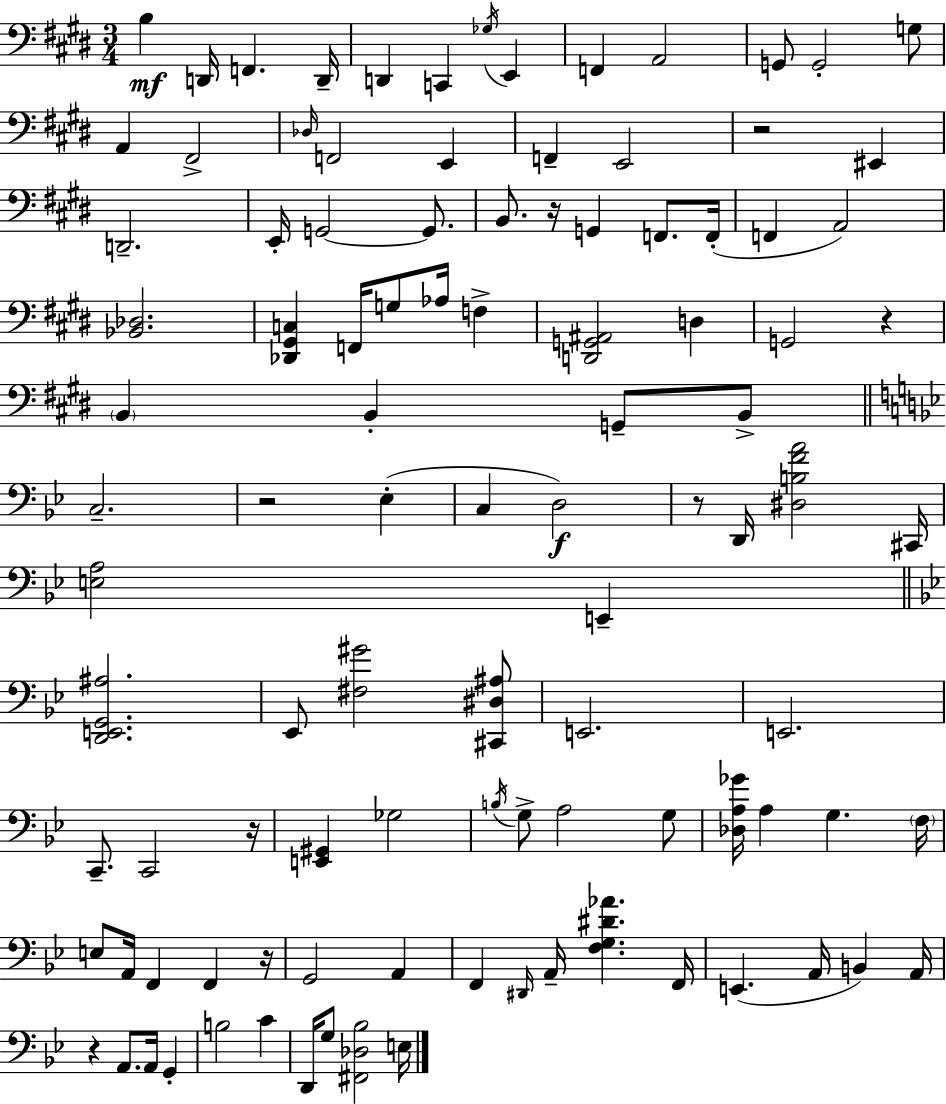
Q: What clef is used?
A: bass